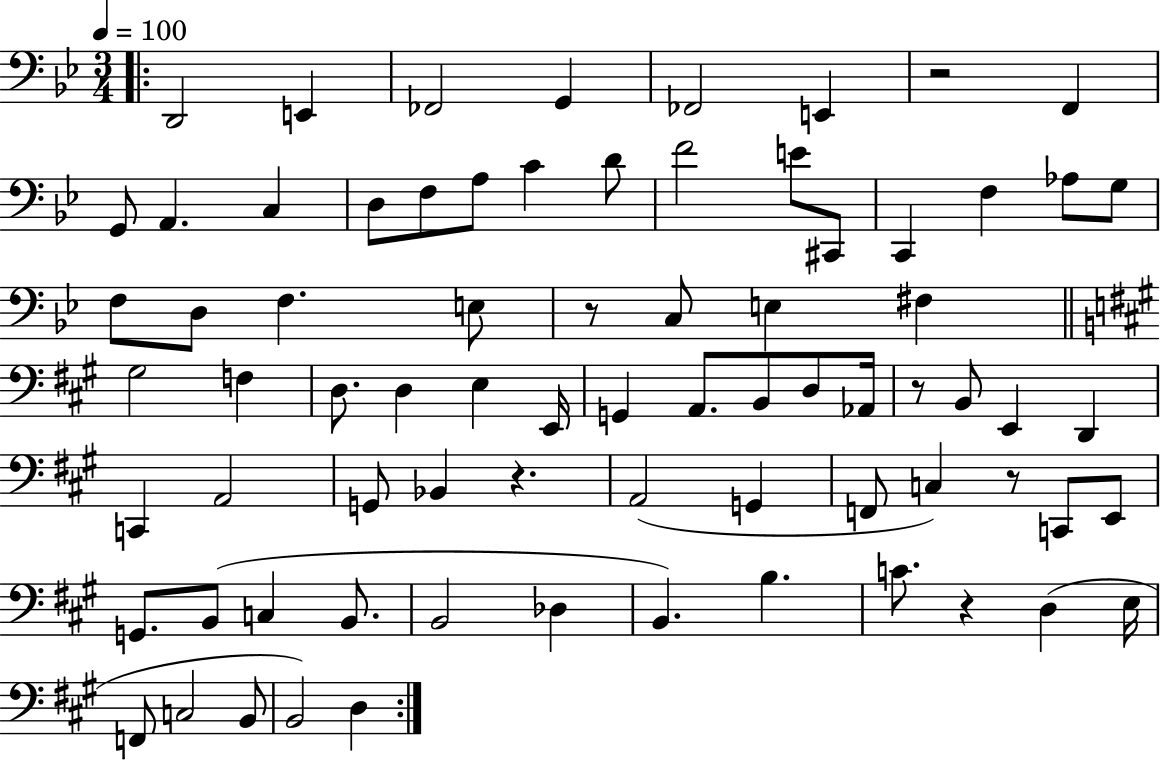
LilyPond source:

{
  \clef bass
  \numericTimeSignature
  \time 3/4
  \key bes \major
  \tempo 4 = 100
  \repeat volta 2 { \bar ".|:" d,2 e,4 | fes,2 g,4 | fes,2 e,4 | r2 f,4 | \break g,8 a,4. c4 | d8 f8 a8 c'4 d'8 | f'2 e'8 cis,8 | c,4 f4 aes8 g8 | \break f8 d8 f4. e8 | r8 c8 e4 fis4 | \bar "||" \break \key a \major gis2 f4 | d8. d4 e4 e,16 | g,4 a,8. b,8 d8 aes,16 | r8 b,8 e,4 d,4 | \break c,4 a,2 | g,8 bes,4 r4. | a,2( g,4 | f,8 c4) r8 c,8 e,8 | \break g,8. b,8( c4 b,8. | b,2 des4 | b,4.) b4. | c'8. r4 d4( e16 | \break f,8 c2 b,8 | b,2) d4 | }
}